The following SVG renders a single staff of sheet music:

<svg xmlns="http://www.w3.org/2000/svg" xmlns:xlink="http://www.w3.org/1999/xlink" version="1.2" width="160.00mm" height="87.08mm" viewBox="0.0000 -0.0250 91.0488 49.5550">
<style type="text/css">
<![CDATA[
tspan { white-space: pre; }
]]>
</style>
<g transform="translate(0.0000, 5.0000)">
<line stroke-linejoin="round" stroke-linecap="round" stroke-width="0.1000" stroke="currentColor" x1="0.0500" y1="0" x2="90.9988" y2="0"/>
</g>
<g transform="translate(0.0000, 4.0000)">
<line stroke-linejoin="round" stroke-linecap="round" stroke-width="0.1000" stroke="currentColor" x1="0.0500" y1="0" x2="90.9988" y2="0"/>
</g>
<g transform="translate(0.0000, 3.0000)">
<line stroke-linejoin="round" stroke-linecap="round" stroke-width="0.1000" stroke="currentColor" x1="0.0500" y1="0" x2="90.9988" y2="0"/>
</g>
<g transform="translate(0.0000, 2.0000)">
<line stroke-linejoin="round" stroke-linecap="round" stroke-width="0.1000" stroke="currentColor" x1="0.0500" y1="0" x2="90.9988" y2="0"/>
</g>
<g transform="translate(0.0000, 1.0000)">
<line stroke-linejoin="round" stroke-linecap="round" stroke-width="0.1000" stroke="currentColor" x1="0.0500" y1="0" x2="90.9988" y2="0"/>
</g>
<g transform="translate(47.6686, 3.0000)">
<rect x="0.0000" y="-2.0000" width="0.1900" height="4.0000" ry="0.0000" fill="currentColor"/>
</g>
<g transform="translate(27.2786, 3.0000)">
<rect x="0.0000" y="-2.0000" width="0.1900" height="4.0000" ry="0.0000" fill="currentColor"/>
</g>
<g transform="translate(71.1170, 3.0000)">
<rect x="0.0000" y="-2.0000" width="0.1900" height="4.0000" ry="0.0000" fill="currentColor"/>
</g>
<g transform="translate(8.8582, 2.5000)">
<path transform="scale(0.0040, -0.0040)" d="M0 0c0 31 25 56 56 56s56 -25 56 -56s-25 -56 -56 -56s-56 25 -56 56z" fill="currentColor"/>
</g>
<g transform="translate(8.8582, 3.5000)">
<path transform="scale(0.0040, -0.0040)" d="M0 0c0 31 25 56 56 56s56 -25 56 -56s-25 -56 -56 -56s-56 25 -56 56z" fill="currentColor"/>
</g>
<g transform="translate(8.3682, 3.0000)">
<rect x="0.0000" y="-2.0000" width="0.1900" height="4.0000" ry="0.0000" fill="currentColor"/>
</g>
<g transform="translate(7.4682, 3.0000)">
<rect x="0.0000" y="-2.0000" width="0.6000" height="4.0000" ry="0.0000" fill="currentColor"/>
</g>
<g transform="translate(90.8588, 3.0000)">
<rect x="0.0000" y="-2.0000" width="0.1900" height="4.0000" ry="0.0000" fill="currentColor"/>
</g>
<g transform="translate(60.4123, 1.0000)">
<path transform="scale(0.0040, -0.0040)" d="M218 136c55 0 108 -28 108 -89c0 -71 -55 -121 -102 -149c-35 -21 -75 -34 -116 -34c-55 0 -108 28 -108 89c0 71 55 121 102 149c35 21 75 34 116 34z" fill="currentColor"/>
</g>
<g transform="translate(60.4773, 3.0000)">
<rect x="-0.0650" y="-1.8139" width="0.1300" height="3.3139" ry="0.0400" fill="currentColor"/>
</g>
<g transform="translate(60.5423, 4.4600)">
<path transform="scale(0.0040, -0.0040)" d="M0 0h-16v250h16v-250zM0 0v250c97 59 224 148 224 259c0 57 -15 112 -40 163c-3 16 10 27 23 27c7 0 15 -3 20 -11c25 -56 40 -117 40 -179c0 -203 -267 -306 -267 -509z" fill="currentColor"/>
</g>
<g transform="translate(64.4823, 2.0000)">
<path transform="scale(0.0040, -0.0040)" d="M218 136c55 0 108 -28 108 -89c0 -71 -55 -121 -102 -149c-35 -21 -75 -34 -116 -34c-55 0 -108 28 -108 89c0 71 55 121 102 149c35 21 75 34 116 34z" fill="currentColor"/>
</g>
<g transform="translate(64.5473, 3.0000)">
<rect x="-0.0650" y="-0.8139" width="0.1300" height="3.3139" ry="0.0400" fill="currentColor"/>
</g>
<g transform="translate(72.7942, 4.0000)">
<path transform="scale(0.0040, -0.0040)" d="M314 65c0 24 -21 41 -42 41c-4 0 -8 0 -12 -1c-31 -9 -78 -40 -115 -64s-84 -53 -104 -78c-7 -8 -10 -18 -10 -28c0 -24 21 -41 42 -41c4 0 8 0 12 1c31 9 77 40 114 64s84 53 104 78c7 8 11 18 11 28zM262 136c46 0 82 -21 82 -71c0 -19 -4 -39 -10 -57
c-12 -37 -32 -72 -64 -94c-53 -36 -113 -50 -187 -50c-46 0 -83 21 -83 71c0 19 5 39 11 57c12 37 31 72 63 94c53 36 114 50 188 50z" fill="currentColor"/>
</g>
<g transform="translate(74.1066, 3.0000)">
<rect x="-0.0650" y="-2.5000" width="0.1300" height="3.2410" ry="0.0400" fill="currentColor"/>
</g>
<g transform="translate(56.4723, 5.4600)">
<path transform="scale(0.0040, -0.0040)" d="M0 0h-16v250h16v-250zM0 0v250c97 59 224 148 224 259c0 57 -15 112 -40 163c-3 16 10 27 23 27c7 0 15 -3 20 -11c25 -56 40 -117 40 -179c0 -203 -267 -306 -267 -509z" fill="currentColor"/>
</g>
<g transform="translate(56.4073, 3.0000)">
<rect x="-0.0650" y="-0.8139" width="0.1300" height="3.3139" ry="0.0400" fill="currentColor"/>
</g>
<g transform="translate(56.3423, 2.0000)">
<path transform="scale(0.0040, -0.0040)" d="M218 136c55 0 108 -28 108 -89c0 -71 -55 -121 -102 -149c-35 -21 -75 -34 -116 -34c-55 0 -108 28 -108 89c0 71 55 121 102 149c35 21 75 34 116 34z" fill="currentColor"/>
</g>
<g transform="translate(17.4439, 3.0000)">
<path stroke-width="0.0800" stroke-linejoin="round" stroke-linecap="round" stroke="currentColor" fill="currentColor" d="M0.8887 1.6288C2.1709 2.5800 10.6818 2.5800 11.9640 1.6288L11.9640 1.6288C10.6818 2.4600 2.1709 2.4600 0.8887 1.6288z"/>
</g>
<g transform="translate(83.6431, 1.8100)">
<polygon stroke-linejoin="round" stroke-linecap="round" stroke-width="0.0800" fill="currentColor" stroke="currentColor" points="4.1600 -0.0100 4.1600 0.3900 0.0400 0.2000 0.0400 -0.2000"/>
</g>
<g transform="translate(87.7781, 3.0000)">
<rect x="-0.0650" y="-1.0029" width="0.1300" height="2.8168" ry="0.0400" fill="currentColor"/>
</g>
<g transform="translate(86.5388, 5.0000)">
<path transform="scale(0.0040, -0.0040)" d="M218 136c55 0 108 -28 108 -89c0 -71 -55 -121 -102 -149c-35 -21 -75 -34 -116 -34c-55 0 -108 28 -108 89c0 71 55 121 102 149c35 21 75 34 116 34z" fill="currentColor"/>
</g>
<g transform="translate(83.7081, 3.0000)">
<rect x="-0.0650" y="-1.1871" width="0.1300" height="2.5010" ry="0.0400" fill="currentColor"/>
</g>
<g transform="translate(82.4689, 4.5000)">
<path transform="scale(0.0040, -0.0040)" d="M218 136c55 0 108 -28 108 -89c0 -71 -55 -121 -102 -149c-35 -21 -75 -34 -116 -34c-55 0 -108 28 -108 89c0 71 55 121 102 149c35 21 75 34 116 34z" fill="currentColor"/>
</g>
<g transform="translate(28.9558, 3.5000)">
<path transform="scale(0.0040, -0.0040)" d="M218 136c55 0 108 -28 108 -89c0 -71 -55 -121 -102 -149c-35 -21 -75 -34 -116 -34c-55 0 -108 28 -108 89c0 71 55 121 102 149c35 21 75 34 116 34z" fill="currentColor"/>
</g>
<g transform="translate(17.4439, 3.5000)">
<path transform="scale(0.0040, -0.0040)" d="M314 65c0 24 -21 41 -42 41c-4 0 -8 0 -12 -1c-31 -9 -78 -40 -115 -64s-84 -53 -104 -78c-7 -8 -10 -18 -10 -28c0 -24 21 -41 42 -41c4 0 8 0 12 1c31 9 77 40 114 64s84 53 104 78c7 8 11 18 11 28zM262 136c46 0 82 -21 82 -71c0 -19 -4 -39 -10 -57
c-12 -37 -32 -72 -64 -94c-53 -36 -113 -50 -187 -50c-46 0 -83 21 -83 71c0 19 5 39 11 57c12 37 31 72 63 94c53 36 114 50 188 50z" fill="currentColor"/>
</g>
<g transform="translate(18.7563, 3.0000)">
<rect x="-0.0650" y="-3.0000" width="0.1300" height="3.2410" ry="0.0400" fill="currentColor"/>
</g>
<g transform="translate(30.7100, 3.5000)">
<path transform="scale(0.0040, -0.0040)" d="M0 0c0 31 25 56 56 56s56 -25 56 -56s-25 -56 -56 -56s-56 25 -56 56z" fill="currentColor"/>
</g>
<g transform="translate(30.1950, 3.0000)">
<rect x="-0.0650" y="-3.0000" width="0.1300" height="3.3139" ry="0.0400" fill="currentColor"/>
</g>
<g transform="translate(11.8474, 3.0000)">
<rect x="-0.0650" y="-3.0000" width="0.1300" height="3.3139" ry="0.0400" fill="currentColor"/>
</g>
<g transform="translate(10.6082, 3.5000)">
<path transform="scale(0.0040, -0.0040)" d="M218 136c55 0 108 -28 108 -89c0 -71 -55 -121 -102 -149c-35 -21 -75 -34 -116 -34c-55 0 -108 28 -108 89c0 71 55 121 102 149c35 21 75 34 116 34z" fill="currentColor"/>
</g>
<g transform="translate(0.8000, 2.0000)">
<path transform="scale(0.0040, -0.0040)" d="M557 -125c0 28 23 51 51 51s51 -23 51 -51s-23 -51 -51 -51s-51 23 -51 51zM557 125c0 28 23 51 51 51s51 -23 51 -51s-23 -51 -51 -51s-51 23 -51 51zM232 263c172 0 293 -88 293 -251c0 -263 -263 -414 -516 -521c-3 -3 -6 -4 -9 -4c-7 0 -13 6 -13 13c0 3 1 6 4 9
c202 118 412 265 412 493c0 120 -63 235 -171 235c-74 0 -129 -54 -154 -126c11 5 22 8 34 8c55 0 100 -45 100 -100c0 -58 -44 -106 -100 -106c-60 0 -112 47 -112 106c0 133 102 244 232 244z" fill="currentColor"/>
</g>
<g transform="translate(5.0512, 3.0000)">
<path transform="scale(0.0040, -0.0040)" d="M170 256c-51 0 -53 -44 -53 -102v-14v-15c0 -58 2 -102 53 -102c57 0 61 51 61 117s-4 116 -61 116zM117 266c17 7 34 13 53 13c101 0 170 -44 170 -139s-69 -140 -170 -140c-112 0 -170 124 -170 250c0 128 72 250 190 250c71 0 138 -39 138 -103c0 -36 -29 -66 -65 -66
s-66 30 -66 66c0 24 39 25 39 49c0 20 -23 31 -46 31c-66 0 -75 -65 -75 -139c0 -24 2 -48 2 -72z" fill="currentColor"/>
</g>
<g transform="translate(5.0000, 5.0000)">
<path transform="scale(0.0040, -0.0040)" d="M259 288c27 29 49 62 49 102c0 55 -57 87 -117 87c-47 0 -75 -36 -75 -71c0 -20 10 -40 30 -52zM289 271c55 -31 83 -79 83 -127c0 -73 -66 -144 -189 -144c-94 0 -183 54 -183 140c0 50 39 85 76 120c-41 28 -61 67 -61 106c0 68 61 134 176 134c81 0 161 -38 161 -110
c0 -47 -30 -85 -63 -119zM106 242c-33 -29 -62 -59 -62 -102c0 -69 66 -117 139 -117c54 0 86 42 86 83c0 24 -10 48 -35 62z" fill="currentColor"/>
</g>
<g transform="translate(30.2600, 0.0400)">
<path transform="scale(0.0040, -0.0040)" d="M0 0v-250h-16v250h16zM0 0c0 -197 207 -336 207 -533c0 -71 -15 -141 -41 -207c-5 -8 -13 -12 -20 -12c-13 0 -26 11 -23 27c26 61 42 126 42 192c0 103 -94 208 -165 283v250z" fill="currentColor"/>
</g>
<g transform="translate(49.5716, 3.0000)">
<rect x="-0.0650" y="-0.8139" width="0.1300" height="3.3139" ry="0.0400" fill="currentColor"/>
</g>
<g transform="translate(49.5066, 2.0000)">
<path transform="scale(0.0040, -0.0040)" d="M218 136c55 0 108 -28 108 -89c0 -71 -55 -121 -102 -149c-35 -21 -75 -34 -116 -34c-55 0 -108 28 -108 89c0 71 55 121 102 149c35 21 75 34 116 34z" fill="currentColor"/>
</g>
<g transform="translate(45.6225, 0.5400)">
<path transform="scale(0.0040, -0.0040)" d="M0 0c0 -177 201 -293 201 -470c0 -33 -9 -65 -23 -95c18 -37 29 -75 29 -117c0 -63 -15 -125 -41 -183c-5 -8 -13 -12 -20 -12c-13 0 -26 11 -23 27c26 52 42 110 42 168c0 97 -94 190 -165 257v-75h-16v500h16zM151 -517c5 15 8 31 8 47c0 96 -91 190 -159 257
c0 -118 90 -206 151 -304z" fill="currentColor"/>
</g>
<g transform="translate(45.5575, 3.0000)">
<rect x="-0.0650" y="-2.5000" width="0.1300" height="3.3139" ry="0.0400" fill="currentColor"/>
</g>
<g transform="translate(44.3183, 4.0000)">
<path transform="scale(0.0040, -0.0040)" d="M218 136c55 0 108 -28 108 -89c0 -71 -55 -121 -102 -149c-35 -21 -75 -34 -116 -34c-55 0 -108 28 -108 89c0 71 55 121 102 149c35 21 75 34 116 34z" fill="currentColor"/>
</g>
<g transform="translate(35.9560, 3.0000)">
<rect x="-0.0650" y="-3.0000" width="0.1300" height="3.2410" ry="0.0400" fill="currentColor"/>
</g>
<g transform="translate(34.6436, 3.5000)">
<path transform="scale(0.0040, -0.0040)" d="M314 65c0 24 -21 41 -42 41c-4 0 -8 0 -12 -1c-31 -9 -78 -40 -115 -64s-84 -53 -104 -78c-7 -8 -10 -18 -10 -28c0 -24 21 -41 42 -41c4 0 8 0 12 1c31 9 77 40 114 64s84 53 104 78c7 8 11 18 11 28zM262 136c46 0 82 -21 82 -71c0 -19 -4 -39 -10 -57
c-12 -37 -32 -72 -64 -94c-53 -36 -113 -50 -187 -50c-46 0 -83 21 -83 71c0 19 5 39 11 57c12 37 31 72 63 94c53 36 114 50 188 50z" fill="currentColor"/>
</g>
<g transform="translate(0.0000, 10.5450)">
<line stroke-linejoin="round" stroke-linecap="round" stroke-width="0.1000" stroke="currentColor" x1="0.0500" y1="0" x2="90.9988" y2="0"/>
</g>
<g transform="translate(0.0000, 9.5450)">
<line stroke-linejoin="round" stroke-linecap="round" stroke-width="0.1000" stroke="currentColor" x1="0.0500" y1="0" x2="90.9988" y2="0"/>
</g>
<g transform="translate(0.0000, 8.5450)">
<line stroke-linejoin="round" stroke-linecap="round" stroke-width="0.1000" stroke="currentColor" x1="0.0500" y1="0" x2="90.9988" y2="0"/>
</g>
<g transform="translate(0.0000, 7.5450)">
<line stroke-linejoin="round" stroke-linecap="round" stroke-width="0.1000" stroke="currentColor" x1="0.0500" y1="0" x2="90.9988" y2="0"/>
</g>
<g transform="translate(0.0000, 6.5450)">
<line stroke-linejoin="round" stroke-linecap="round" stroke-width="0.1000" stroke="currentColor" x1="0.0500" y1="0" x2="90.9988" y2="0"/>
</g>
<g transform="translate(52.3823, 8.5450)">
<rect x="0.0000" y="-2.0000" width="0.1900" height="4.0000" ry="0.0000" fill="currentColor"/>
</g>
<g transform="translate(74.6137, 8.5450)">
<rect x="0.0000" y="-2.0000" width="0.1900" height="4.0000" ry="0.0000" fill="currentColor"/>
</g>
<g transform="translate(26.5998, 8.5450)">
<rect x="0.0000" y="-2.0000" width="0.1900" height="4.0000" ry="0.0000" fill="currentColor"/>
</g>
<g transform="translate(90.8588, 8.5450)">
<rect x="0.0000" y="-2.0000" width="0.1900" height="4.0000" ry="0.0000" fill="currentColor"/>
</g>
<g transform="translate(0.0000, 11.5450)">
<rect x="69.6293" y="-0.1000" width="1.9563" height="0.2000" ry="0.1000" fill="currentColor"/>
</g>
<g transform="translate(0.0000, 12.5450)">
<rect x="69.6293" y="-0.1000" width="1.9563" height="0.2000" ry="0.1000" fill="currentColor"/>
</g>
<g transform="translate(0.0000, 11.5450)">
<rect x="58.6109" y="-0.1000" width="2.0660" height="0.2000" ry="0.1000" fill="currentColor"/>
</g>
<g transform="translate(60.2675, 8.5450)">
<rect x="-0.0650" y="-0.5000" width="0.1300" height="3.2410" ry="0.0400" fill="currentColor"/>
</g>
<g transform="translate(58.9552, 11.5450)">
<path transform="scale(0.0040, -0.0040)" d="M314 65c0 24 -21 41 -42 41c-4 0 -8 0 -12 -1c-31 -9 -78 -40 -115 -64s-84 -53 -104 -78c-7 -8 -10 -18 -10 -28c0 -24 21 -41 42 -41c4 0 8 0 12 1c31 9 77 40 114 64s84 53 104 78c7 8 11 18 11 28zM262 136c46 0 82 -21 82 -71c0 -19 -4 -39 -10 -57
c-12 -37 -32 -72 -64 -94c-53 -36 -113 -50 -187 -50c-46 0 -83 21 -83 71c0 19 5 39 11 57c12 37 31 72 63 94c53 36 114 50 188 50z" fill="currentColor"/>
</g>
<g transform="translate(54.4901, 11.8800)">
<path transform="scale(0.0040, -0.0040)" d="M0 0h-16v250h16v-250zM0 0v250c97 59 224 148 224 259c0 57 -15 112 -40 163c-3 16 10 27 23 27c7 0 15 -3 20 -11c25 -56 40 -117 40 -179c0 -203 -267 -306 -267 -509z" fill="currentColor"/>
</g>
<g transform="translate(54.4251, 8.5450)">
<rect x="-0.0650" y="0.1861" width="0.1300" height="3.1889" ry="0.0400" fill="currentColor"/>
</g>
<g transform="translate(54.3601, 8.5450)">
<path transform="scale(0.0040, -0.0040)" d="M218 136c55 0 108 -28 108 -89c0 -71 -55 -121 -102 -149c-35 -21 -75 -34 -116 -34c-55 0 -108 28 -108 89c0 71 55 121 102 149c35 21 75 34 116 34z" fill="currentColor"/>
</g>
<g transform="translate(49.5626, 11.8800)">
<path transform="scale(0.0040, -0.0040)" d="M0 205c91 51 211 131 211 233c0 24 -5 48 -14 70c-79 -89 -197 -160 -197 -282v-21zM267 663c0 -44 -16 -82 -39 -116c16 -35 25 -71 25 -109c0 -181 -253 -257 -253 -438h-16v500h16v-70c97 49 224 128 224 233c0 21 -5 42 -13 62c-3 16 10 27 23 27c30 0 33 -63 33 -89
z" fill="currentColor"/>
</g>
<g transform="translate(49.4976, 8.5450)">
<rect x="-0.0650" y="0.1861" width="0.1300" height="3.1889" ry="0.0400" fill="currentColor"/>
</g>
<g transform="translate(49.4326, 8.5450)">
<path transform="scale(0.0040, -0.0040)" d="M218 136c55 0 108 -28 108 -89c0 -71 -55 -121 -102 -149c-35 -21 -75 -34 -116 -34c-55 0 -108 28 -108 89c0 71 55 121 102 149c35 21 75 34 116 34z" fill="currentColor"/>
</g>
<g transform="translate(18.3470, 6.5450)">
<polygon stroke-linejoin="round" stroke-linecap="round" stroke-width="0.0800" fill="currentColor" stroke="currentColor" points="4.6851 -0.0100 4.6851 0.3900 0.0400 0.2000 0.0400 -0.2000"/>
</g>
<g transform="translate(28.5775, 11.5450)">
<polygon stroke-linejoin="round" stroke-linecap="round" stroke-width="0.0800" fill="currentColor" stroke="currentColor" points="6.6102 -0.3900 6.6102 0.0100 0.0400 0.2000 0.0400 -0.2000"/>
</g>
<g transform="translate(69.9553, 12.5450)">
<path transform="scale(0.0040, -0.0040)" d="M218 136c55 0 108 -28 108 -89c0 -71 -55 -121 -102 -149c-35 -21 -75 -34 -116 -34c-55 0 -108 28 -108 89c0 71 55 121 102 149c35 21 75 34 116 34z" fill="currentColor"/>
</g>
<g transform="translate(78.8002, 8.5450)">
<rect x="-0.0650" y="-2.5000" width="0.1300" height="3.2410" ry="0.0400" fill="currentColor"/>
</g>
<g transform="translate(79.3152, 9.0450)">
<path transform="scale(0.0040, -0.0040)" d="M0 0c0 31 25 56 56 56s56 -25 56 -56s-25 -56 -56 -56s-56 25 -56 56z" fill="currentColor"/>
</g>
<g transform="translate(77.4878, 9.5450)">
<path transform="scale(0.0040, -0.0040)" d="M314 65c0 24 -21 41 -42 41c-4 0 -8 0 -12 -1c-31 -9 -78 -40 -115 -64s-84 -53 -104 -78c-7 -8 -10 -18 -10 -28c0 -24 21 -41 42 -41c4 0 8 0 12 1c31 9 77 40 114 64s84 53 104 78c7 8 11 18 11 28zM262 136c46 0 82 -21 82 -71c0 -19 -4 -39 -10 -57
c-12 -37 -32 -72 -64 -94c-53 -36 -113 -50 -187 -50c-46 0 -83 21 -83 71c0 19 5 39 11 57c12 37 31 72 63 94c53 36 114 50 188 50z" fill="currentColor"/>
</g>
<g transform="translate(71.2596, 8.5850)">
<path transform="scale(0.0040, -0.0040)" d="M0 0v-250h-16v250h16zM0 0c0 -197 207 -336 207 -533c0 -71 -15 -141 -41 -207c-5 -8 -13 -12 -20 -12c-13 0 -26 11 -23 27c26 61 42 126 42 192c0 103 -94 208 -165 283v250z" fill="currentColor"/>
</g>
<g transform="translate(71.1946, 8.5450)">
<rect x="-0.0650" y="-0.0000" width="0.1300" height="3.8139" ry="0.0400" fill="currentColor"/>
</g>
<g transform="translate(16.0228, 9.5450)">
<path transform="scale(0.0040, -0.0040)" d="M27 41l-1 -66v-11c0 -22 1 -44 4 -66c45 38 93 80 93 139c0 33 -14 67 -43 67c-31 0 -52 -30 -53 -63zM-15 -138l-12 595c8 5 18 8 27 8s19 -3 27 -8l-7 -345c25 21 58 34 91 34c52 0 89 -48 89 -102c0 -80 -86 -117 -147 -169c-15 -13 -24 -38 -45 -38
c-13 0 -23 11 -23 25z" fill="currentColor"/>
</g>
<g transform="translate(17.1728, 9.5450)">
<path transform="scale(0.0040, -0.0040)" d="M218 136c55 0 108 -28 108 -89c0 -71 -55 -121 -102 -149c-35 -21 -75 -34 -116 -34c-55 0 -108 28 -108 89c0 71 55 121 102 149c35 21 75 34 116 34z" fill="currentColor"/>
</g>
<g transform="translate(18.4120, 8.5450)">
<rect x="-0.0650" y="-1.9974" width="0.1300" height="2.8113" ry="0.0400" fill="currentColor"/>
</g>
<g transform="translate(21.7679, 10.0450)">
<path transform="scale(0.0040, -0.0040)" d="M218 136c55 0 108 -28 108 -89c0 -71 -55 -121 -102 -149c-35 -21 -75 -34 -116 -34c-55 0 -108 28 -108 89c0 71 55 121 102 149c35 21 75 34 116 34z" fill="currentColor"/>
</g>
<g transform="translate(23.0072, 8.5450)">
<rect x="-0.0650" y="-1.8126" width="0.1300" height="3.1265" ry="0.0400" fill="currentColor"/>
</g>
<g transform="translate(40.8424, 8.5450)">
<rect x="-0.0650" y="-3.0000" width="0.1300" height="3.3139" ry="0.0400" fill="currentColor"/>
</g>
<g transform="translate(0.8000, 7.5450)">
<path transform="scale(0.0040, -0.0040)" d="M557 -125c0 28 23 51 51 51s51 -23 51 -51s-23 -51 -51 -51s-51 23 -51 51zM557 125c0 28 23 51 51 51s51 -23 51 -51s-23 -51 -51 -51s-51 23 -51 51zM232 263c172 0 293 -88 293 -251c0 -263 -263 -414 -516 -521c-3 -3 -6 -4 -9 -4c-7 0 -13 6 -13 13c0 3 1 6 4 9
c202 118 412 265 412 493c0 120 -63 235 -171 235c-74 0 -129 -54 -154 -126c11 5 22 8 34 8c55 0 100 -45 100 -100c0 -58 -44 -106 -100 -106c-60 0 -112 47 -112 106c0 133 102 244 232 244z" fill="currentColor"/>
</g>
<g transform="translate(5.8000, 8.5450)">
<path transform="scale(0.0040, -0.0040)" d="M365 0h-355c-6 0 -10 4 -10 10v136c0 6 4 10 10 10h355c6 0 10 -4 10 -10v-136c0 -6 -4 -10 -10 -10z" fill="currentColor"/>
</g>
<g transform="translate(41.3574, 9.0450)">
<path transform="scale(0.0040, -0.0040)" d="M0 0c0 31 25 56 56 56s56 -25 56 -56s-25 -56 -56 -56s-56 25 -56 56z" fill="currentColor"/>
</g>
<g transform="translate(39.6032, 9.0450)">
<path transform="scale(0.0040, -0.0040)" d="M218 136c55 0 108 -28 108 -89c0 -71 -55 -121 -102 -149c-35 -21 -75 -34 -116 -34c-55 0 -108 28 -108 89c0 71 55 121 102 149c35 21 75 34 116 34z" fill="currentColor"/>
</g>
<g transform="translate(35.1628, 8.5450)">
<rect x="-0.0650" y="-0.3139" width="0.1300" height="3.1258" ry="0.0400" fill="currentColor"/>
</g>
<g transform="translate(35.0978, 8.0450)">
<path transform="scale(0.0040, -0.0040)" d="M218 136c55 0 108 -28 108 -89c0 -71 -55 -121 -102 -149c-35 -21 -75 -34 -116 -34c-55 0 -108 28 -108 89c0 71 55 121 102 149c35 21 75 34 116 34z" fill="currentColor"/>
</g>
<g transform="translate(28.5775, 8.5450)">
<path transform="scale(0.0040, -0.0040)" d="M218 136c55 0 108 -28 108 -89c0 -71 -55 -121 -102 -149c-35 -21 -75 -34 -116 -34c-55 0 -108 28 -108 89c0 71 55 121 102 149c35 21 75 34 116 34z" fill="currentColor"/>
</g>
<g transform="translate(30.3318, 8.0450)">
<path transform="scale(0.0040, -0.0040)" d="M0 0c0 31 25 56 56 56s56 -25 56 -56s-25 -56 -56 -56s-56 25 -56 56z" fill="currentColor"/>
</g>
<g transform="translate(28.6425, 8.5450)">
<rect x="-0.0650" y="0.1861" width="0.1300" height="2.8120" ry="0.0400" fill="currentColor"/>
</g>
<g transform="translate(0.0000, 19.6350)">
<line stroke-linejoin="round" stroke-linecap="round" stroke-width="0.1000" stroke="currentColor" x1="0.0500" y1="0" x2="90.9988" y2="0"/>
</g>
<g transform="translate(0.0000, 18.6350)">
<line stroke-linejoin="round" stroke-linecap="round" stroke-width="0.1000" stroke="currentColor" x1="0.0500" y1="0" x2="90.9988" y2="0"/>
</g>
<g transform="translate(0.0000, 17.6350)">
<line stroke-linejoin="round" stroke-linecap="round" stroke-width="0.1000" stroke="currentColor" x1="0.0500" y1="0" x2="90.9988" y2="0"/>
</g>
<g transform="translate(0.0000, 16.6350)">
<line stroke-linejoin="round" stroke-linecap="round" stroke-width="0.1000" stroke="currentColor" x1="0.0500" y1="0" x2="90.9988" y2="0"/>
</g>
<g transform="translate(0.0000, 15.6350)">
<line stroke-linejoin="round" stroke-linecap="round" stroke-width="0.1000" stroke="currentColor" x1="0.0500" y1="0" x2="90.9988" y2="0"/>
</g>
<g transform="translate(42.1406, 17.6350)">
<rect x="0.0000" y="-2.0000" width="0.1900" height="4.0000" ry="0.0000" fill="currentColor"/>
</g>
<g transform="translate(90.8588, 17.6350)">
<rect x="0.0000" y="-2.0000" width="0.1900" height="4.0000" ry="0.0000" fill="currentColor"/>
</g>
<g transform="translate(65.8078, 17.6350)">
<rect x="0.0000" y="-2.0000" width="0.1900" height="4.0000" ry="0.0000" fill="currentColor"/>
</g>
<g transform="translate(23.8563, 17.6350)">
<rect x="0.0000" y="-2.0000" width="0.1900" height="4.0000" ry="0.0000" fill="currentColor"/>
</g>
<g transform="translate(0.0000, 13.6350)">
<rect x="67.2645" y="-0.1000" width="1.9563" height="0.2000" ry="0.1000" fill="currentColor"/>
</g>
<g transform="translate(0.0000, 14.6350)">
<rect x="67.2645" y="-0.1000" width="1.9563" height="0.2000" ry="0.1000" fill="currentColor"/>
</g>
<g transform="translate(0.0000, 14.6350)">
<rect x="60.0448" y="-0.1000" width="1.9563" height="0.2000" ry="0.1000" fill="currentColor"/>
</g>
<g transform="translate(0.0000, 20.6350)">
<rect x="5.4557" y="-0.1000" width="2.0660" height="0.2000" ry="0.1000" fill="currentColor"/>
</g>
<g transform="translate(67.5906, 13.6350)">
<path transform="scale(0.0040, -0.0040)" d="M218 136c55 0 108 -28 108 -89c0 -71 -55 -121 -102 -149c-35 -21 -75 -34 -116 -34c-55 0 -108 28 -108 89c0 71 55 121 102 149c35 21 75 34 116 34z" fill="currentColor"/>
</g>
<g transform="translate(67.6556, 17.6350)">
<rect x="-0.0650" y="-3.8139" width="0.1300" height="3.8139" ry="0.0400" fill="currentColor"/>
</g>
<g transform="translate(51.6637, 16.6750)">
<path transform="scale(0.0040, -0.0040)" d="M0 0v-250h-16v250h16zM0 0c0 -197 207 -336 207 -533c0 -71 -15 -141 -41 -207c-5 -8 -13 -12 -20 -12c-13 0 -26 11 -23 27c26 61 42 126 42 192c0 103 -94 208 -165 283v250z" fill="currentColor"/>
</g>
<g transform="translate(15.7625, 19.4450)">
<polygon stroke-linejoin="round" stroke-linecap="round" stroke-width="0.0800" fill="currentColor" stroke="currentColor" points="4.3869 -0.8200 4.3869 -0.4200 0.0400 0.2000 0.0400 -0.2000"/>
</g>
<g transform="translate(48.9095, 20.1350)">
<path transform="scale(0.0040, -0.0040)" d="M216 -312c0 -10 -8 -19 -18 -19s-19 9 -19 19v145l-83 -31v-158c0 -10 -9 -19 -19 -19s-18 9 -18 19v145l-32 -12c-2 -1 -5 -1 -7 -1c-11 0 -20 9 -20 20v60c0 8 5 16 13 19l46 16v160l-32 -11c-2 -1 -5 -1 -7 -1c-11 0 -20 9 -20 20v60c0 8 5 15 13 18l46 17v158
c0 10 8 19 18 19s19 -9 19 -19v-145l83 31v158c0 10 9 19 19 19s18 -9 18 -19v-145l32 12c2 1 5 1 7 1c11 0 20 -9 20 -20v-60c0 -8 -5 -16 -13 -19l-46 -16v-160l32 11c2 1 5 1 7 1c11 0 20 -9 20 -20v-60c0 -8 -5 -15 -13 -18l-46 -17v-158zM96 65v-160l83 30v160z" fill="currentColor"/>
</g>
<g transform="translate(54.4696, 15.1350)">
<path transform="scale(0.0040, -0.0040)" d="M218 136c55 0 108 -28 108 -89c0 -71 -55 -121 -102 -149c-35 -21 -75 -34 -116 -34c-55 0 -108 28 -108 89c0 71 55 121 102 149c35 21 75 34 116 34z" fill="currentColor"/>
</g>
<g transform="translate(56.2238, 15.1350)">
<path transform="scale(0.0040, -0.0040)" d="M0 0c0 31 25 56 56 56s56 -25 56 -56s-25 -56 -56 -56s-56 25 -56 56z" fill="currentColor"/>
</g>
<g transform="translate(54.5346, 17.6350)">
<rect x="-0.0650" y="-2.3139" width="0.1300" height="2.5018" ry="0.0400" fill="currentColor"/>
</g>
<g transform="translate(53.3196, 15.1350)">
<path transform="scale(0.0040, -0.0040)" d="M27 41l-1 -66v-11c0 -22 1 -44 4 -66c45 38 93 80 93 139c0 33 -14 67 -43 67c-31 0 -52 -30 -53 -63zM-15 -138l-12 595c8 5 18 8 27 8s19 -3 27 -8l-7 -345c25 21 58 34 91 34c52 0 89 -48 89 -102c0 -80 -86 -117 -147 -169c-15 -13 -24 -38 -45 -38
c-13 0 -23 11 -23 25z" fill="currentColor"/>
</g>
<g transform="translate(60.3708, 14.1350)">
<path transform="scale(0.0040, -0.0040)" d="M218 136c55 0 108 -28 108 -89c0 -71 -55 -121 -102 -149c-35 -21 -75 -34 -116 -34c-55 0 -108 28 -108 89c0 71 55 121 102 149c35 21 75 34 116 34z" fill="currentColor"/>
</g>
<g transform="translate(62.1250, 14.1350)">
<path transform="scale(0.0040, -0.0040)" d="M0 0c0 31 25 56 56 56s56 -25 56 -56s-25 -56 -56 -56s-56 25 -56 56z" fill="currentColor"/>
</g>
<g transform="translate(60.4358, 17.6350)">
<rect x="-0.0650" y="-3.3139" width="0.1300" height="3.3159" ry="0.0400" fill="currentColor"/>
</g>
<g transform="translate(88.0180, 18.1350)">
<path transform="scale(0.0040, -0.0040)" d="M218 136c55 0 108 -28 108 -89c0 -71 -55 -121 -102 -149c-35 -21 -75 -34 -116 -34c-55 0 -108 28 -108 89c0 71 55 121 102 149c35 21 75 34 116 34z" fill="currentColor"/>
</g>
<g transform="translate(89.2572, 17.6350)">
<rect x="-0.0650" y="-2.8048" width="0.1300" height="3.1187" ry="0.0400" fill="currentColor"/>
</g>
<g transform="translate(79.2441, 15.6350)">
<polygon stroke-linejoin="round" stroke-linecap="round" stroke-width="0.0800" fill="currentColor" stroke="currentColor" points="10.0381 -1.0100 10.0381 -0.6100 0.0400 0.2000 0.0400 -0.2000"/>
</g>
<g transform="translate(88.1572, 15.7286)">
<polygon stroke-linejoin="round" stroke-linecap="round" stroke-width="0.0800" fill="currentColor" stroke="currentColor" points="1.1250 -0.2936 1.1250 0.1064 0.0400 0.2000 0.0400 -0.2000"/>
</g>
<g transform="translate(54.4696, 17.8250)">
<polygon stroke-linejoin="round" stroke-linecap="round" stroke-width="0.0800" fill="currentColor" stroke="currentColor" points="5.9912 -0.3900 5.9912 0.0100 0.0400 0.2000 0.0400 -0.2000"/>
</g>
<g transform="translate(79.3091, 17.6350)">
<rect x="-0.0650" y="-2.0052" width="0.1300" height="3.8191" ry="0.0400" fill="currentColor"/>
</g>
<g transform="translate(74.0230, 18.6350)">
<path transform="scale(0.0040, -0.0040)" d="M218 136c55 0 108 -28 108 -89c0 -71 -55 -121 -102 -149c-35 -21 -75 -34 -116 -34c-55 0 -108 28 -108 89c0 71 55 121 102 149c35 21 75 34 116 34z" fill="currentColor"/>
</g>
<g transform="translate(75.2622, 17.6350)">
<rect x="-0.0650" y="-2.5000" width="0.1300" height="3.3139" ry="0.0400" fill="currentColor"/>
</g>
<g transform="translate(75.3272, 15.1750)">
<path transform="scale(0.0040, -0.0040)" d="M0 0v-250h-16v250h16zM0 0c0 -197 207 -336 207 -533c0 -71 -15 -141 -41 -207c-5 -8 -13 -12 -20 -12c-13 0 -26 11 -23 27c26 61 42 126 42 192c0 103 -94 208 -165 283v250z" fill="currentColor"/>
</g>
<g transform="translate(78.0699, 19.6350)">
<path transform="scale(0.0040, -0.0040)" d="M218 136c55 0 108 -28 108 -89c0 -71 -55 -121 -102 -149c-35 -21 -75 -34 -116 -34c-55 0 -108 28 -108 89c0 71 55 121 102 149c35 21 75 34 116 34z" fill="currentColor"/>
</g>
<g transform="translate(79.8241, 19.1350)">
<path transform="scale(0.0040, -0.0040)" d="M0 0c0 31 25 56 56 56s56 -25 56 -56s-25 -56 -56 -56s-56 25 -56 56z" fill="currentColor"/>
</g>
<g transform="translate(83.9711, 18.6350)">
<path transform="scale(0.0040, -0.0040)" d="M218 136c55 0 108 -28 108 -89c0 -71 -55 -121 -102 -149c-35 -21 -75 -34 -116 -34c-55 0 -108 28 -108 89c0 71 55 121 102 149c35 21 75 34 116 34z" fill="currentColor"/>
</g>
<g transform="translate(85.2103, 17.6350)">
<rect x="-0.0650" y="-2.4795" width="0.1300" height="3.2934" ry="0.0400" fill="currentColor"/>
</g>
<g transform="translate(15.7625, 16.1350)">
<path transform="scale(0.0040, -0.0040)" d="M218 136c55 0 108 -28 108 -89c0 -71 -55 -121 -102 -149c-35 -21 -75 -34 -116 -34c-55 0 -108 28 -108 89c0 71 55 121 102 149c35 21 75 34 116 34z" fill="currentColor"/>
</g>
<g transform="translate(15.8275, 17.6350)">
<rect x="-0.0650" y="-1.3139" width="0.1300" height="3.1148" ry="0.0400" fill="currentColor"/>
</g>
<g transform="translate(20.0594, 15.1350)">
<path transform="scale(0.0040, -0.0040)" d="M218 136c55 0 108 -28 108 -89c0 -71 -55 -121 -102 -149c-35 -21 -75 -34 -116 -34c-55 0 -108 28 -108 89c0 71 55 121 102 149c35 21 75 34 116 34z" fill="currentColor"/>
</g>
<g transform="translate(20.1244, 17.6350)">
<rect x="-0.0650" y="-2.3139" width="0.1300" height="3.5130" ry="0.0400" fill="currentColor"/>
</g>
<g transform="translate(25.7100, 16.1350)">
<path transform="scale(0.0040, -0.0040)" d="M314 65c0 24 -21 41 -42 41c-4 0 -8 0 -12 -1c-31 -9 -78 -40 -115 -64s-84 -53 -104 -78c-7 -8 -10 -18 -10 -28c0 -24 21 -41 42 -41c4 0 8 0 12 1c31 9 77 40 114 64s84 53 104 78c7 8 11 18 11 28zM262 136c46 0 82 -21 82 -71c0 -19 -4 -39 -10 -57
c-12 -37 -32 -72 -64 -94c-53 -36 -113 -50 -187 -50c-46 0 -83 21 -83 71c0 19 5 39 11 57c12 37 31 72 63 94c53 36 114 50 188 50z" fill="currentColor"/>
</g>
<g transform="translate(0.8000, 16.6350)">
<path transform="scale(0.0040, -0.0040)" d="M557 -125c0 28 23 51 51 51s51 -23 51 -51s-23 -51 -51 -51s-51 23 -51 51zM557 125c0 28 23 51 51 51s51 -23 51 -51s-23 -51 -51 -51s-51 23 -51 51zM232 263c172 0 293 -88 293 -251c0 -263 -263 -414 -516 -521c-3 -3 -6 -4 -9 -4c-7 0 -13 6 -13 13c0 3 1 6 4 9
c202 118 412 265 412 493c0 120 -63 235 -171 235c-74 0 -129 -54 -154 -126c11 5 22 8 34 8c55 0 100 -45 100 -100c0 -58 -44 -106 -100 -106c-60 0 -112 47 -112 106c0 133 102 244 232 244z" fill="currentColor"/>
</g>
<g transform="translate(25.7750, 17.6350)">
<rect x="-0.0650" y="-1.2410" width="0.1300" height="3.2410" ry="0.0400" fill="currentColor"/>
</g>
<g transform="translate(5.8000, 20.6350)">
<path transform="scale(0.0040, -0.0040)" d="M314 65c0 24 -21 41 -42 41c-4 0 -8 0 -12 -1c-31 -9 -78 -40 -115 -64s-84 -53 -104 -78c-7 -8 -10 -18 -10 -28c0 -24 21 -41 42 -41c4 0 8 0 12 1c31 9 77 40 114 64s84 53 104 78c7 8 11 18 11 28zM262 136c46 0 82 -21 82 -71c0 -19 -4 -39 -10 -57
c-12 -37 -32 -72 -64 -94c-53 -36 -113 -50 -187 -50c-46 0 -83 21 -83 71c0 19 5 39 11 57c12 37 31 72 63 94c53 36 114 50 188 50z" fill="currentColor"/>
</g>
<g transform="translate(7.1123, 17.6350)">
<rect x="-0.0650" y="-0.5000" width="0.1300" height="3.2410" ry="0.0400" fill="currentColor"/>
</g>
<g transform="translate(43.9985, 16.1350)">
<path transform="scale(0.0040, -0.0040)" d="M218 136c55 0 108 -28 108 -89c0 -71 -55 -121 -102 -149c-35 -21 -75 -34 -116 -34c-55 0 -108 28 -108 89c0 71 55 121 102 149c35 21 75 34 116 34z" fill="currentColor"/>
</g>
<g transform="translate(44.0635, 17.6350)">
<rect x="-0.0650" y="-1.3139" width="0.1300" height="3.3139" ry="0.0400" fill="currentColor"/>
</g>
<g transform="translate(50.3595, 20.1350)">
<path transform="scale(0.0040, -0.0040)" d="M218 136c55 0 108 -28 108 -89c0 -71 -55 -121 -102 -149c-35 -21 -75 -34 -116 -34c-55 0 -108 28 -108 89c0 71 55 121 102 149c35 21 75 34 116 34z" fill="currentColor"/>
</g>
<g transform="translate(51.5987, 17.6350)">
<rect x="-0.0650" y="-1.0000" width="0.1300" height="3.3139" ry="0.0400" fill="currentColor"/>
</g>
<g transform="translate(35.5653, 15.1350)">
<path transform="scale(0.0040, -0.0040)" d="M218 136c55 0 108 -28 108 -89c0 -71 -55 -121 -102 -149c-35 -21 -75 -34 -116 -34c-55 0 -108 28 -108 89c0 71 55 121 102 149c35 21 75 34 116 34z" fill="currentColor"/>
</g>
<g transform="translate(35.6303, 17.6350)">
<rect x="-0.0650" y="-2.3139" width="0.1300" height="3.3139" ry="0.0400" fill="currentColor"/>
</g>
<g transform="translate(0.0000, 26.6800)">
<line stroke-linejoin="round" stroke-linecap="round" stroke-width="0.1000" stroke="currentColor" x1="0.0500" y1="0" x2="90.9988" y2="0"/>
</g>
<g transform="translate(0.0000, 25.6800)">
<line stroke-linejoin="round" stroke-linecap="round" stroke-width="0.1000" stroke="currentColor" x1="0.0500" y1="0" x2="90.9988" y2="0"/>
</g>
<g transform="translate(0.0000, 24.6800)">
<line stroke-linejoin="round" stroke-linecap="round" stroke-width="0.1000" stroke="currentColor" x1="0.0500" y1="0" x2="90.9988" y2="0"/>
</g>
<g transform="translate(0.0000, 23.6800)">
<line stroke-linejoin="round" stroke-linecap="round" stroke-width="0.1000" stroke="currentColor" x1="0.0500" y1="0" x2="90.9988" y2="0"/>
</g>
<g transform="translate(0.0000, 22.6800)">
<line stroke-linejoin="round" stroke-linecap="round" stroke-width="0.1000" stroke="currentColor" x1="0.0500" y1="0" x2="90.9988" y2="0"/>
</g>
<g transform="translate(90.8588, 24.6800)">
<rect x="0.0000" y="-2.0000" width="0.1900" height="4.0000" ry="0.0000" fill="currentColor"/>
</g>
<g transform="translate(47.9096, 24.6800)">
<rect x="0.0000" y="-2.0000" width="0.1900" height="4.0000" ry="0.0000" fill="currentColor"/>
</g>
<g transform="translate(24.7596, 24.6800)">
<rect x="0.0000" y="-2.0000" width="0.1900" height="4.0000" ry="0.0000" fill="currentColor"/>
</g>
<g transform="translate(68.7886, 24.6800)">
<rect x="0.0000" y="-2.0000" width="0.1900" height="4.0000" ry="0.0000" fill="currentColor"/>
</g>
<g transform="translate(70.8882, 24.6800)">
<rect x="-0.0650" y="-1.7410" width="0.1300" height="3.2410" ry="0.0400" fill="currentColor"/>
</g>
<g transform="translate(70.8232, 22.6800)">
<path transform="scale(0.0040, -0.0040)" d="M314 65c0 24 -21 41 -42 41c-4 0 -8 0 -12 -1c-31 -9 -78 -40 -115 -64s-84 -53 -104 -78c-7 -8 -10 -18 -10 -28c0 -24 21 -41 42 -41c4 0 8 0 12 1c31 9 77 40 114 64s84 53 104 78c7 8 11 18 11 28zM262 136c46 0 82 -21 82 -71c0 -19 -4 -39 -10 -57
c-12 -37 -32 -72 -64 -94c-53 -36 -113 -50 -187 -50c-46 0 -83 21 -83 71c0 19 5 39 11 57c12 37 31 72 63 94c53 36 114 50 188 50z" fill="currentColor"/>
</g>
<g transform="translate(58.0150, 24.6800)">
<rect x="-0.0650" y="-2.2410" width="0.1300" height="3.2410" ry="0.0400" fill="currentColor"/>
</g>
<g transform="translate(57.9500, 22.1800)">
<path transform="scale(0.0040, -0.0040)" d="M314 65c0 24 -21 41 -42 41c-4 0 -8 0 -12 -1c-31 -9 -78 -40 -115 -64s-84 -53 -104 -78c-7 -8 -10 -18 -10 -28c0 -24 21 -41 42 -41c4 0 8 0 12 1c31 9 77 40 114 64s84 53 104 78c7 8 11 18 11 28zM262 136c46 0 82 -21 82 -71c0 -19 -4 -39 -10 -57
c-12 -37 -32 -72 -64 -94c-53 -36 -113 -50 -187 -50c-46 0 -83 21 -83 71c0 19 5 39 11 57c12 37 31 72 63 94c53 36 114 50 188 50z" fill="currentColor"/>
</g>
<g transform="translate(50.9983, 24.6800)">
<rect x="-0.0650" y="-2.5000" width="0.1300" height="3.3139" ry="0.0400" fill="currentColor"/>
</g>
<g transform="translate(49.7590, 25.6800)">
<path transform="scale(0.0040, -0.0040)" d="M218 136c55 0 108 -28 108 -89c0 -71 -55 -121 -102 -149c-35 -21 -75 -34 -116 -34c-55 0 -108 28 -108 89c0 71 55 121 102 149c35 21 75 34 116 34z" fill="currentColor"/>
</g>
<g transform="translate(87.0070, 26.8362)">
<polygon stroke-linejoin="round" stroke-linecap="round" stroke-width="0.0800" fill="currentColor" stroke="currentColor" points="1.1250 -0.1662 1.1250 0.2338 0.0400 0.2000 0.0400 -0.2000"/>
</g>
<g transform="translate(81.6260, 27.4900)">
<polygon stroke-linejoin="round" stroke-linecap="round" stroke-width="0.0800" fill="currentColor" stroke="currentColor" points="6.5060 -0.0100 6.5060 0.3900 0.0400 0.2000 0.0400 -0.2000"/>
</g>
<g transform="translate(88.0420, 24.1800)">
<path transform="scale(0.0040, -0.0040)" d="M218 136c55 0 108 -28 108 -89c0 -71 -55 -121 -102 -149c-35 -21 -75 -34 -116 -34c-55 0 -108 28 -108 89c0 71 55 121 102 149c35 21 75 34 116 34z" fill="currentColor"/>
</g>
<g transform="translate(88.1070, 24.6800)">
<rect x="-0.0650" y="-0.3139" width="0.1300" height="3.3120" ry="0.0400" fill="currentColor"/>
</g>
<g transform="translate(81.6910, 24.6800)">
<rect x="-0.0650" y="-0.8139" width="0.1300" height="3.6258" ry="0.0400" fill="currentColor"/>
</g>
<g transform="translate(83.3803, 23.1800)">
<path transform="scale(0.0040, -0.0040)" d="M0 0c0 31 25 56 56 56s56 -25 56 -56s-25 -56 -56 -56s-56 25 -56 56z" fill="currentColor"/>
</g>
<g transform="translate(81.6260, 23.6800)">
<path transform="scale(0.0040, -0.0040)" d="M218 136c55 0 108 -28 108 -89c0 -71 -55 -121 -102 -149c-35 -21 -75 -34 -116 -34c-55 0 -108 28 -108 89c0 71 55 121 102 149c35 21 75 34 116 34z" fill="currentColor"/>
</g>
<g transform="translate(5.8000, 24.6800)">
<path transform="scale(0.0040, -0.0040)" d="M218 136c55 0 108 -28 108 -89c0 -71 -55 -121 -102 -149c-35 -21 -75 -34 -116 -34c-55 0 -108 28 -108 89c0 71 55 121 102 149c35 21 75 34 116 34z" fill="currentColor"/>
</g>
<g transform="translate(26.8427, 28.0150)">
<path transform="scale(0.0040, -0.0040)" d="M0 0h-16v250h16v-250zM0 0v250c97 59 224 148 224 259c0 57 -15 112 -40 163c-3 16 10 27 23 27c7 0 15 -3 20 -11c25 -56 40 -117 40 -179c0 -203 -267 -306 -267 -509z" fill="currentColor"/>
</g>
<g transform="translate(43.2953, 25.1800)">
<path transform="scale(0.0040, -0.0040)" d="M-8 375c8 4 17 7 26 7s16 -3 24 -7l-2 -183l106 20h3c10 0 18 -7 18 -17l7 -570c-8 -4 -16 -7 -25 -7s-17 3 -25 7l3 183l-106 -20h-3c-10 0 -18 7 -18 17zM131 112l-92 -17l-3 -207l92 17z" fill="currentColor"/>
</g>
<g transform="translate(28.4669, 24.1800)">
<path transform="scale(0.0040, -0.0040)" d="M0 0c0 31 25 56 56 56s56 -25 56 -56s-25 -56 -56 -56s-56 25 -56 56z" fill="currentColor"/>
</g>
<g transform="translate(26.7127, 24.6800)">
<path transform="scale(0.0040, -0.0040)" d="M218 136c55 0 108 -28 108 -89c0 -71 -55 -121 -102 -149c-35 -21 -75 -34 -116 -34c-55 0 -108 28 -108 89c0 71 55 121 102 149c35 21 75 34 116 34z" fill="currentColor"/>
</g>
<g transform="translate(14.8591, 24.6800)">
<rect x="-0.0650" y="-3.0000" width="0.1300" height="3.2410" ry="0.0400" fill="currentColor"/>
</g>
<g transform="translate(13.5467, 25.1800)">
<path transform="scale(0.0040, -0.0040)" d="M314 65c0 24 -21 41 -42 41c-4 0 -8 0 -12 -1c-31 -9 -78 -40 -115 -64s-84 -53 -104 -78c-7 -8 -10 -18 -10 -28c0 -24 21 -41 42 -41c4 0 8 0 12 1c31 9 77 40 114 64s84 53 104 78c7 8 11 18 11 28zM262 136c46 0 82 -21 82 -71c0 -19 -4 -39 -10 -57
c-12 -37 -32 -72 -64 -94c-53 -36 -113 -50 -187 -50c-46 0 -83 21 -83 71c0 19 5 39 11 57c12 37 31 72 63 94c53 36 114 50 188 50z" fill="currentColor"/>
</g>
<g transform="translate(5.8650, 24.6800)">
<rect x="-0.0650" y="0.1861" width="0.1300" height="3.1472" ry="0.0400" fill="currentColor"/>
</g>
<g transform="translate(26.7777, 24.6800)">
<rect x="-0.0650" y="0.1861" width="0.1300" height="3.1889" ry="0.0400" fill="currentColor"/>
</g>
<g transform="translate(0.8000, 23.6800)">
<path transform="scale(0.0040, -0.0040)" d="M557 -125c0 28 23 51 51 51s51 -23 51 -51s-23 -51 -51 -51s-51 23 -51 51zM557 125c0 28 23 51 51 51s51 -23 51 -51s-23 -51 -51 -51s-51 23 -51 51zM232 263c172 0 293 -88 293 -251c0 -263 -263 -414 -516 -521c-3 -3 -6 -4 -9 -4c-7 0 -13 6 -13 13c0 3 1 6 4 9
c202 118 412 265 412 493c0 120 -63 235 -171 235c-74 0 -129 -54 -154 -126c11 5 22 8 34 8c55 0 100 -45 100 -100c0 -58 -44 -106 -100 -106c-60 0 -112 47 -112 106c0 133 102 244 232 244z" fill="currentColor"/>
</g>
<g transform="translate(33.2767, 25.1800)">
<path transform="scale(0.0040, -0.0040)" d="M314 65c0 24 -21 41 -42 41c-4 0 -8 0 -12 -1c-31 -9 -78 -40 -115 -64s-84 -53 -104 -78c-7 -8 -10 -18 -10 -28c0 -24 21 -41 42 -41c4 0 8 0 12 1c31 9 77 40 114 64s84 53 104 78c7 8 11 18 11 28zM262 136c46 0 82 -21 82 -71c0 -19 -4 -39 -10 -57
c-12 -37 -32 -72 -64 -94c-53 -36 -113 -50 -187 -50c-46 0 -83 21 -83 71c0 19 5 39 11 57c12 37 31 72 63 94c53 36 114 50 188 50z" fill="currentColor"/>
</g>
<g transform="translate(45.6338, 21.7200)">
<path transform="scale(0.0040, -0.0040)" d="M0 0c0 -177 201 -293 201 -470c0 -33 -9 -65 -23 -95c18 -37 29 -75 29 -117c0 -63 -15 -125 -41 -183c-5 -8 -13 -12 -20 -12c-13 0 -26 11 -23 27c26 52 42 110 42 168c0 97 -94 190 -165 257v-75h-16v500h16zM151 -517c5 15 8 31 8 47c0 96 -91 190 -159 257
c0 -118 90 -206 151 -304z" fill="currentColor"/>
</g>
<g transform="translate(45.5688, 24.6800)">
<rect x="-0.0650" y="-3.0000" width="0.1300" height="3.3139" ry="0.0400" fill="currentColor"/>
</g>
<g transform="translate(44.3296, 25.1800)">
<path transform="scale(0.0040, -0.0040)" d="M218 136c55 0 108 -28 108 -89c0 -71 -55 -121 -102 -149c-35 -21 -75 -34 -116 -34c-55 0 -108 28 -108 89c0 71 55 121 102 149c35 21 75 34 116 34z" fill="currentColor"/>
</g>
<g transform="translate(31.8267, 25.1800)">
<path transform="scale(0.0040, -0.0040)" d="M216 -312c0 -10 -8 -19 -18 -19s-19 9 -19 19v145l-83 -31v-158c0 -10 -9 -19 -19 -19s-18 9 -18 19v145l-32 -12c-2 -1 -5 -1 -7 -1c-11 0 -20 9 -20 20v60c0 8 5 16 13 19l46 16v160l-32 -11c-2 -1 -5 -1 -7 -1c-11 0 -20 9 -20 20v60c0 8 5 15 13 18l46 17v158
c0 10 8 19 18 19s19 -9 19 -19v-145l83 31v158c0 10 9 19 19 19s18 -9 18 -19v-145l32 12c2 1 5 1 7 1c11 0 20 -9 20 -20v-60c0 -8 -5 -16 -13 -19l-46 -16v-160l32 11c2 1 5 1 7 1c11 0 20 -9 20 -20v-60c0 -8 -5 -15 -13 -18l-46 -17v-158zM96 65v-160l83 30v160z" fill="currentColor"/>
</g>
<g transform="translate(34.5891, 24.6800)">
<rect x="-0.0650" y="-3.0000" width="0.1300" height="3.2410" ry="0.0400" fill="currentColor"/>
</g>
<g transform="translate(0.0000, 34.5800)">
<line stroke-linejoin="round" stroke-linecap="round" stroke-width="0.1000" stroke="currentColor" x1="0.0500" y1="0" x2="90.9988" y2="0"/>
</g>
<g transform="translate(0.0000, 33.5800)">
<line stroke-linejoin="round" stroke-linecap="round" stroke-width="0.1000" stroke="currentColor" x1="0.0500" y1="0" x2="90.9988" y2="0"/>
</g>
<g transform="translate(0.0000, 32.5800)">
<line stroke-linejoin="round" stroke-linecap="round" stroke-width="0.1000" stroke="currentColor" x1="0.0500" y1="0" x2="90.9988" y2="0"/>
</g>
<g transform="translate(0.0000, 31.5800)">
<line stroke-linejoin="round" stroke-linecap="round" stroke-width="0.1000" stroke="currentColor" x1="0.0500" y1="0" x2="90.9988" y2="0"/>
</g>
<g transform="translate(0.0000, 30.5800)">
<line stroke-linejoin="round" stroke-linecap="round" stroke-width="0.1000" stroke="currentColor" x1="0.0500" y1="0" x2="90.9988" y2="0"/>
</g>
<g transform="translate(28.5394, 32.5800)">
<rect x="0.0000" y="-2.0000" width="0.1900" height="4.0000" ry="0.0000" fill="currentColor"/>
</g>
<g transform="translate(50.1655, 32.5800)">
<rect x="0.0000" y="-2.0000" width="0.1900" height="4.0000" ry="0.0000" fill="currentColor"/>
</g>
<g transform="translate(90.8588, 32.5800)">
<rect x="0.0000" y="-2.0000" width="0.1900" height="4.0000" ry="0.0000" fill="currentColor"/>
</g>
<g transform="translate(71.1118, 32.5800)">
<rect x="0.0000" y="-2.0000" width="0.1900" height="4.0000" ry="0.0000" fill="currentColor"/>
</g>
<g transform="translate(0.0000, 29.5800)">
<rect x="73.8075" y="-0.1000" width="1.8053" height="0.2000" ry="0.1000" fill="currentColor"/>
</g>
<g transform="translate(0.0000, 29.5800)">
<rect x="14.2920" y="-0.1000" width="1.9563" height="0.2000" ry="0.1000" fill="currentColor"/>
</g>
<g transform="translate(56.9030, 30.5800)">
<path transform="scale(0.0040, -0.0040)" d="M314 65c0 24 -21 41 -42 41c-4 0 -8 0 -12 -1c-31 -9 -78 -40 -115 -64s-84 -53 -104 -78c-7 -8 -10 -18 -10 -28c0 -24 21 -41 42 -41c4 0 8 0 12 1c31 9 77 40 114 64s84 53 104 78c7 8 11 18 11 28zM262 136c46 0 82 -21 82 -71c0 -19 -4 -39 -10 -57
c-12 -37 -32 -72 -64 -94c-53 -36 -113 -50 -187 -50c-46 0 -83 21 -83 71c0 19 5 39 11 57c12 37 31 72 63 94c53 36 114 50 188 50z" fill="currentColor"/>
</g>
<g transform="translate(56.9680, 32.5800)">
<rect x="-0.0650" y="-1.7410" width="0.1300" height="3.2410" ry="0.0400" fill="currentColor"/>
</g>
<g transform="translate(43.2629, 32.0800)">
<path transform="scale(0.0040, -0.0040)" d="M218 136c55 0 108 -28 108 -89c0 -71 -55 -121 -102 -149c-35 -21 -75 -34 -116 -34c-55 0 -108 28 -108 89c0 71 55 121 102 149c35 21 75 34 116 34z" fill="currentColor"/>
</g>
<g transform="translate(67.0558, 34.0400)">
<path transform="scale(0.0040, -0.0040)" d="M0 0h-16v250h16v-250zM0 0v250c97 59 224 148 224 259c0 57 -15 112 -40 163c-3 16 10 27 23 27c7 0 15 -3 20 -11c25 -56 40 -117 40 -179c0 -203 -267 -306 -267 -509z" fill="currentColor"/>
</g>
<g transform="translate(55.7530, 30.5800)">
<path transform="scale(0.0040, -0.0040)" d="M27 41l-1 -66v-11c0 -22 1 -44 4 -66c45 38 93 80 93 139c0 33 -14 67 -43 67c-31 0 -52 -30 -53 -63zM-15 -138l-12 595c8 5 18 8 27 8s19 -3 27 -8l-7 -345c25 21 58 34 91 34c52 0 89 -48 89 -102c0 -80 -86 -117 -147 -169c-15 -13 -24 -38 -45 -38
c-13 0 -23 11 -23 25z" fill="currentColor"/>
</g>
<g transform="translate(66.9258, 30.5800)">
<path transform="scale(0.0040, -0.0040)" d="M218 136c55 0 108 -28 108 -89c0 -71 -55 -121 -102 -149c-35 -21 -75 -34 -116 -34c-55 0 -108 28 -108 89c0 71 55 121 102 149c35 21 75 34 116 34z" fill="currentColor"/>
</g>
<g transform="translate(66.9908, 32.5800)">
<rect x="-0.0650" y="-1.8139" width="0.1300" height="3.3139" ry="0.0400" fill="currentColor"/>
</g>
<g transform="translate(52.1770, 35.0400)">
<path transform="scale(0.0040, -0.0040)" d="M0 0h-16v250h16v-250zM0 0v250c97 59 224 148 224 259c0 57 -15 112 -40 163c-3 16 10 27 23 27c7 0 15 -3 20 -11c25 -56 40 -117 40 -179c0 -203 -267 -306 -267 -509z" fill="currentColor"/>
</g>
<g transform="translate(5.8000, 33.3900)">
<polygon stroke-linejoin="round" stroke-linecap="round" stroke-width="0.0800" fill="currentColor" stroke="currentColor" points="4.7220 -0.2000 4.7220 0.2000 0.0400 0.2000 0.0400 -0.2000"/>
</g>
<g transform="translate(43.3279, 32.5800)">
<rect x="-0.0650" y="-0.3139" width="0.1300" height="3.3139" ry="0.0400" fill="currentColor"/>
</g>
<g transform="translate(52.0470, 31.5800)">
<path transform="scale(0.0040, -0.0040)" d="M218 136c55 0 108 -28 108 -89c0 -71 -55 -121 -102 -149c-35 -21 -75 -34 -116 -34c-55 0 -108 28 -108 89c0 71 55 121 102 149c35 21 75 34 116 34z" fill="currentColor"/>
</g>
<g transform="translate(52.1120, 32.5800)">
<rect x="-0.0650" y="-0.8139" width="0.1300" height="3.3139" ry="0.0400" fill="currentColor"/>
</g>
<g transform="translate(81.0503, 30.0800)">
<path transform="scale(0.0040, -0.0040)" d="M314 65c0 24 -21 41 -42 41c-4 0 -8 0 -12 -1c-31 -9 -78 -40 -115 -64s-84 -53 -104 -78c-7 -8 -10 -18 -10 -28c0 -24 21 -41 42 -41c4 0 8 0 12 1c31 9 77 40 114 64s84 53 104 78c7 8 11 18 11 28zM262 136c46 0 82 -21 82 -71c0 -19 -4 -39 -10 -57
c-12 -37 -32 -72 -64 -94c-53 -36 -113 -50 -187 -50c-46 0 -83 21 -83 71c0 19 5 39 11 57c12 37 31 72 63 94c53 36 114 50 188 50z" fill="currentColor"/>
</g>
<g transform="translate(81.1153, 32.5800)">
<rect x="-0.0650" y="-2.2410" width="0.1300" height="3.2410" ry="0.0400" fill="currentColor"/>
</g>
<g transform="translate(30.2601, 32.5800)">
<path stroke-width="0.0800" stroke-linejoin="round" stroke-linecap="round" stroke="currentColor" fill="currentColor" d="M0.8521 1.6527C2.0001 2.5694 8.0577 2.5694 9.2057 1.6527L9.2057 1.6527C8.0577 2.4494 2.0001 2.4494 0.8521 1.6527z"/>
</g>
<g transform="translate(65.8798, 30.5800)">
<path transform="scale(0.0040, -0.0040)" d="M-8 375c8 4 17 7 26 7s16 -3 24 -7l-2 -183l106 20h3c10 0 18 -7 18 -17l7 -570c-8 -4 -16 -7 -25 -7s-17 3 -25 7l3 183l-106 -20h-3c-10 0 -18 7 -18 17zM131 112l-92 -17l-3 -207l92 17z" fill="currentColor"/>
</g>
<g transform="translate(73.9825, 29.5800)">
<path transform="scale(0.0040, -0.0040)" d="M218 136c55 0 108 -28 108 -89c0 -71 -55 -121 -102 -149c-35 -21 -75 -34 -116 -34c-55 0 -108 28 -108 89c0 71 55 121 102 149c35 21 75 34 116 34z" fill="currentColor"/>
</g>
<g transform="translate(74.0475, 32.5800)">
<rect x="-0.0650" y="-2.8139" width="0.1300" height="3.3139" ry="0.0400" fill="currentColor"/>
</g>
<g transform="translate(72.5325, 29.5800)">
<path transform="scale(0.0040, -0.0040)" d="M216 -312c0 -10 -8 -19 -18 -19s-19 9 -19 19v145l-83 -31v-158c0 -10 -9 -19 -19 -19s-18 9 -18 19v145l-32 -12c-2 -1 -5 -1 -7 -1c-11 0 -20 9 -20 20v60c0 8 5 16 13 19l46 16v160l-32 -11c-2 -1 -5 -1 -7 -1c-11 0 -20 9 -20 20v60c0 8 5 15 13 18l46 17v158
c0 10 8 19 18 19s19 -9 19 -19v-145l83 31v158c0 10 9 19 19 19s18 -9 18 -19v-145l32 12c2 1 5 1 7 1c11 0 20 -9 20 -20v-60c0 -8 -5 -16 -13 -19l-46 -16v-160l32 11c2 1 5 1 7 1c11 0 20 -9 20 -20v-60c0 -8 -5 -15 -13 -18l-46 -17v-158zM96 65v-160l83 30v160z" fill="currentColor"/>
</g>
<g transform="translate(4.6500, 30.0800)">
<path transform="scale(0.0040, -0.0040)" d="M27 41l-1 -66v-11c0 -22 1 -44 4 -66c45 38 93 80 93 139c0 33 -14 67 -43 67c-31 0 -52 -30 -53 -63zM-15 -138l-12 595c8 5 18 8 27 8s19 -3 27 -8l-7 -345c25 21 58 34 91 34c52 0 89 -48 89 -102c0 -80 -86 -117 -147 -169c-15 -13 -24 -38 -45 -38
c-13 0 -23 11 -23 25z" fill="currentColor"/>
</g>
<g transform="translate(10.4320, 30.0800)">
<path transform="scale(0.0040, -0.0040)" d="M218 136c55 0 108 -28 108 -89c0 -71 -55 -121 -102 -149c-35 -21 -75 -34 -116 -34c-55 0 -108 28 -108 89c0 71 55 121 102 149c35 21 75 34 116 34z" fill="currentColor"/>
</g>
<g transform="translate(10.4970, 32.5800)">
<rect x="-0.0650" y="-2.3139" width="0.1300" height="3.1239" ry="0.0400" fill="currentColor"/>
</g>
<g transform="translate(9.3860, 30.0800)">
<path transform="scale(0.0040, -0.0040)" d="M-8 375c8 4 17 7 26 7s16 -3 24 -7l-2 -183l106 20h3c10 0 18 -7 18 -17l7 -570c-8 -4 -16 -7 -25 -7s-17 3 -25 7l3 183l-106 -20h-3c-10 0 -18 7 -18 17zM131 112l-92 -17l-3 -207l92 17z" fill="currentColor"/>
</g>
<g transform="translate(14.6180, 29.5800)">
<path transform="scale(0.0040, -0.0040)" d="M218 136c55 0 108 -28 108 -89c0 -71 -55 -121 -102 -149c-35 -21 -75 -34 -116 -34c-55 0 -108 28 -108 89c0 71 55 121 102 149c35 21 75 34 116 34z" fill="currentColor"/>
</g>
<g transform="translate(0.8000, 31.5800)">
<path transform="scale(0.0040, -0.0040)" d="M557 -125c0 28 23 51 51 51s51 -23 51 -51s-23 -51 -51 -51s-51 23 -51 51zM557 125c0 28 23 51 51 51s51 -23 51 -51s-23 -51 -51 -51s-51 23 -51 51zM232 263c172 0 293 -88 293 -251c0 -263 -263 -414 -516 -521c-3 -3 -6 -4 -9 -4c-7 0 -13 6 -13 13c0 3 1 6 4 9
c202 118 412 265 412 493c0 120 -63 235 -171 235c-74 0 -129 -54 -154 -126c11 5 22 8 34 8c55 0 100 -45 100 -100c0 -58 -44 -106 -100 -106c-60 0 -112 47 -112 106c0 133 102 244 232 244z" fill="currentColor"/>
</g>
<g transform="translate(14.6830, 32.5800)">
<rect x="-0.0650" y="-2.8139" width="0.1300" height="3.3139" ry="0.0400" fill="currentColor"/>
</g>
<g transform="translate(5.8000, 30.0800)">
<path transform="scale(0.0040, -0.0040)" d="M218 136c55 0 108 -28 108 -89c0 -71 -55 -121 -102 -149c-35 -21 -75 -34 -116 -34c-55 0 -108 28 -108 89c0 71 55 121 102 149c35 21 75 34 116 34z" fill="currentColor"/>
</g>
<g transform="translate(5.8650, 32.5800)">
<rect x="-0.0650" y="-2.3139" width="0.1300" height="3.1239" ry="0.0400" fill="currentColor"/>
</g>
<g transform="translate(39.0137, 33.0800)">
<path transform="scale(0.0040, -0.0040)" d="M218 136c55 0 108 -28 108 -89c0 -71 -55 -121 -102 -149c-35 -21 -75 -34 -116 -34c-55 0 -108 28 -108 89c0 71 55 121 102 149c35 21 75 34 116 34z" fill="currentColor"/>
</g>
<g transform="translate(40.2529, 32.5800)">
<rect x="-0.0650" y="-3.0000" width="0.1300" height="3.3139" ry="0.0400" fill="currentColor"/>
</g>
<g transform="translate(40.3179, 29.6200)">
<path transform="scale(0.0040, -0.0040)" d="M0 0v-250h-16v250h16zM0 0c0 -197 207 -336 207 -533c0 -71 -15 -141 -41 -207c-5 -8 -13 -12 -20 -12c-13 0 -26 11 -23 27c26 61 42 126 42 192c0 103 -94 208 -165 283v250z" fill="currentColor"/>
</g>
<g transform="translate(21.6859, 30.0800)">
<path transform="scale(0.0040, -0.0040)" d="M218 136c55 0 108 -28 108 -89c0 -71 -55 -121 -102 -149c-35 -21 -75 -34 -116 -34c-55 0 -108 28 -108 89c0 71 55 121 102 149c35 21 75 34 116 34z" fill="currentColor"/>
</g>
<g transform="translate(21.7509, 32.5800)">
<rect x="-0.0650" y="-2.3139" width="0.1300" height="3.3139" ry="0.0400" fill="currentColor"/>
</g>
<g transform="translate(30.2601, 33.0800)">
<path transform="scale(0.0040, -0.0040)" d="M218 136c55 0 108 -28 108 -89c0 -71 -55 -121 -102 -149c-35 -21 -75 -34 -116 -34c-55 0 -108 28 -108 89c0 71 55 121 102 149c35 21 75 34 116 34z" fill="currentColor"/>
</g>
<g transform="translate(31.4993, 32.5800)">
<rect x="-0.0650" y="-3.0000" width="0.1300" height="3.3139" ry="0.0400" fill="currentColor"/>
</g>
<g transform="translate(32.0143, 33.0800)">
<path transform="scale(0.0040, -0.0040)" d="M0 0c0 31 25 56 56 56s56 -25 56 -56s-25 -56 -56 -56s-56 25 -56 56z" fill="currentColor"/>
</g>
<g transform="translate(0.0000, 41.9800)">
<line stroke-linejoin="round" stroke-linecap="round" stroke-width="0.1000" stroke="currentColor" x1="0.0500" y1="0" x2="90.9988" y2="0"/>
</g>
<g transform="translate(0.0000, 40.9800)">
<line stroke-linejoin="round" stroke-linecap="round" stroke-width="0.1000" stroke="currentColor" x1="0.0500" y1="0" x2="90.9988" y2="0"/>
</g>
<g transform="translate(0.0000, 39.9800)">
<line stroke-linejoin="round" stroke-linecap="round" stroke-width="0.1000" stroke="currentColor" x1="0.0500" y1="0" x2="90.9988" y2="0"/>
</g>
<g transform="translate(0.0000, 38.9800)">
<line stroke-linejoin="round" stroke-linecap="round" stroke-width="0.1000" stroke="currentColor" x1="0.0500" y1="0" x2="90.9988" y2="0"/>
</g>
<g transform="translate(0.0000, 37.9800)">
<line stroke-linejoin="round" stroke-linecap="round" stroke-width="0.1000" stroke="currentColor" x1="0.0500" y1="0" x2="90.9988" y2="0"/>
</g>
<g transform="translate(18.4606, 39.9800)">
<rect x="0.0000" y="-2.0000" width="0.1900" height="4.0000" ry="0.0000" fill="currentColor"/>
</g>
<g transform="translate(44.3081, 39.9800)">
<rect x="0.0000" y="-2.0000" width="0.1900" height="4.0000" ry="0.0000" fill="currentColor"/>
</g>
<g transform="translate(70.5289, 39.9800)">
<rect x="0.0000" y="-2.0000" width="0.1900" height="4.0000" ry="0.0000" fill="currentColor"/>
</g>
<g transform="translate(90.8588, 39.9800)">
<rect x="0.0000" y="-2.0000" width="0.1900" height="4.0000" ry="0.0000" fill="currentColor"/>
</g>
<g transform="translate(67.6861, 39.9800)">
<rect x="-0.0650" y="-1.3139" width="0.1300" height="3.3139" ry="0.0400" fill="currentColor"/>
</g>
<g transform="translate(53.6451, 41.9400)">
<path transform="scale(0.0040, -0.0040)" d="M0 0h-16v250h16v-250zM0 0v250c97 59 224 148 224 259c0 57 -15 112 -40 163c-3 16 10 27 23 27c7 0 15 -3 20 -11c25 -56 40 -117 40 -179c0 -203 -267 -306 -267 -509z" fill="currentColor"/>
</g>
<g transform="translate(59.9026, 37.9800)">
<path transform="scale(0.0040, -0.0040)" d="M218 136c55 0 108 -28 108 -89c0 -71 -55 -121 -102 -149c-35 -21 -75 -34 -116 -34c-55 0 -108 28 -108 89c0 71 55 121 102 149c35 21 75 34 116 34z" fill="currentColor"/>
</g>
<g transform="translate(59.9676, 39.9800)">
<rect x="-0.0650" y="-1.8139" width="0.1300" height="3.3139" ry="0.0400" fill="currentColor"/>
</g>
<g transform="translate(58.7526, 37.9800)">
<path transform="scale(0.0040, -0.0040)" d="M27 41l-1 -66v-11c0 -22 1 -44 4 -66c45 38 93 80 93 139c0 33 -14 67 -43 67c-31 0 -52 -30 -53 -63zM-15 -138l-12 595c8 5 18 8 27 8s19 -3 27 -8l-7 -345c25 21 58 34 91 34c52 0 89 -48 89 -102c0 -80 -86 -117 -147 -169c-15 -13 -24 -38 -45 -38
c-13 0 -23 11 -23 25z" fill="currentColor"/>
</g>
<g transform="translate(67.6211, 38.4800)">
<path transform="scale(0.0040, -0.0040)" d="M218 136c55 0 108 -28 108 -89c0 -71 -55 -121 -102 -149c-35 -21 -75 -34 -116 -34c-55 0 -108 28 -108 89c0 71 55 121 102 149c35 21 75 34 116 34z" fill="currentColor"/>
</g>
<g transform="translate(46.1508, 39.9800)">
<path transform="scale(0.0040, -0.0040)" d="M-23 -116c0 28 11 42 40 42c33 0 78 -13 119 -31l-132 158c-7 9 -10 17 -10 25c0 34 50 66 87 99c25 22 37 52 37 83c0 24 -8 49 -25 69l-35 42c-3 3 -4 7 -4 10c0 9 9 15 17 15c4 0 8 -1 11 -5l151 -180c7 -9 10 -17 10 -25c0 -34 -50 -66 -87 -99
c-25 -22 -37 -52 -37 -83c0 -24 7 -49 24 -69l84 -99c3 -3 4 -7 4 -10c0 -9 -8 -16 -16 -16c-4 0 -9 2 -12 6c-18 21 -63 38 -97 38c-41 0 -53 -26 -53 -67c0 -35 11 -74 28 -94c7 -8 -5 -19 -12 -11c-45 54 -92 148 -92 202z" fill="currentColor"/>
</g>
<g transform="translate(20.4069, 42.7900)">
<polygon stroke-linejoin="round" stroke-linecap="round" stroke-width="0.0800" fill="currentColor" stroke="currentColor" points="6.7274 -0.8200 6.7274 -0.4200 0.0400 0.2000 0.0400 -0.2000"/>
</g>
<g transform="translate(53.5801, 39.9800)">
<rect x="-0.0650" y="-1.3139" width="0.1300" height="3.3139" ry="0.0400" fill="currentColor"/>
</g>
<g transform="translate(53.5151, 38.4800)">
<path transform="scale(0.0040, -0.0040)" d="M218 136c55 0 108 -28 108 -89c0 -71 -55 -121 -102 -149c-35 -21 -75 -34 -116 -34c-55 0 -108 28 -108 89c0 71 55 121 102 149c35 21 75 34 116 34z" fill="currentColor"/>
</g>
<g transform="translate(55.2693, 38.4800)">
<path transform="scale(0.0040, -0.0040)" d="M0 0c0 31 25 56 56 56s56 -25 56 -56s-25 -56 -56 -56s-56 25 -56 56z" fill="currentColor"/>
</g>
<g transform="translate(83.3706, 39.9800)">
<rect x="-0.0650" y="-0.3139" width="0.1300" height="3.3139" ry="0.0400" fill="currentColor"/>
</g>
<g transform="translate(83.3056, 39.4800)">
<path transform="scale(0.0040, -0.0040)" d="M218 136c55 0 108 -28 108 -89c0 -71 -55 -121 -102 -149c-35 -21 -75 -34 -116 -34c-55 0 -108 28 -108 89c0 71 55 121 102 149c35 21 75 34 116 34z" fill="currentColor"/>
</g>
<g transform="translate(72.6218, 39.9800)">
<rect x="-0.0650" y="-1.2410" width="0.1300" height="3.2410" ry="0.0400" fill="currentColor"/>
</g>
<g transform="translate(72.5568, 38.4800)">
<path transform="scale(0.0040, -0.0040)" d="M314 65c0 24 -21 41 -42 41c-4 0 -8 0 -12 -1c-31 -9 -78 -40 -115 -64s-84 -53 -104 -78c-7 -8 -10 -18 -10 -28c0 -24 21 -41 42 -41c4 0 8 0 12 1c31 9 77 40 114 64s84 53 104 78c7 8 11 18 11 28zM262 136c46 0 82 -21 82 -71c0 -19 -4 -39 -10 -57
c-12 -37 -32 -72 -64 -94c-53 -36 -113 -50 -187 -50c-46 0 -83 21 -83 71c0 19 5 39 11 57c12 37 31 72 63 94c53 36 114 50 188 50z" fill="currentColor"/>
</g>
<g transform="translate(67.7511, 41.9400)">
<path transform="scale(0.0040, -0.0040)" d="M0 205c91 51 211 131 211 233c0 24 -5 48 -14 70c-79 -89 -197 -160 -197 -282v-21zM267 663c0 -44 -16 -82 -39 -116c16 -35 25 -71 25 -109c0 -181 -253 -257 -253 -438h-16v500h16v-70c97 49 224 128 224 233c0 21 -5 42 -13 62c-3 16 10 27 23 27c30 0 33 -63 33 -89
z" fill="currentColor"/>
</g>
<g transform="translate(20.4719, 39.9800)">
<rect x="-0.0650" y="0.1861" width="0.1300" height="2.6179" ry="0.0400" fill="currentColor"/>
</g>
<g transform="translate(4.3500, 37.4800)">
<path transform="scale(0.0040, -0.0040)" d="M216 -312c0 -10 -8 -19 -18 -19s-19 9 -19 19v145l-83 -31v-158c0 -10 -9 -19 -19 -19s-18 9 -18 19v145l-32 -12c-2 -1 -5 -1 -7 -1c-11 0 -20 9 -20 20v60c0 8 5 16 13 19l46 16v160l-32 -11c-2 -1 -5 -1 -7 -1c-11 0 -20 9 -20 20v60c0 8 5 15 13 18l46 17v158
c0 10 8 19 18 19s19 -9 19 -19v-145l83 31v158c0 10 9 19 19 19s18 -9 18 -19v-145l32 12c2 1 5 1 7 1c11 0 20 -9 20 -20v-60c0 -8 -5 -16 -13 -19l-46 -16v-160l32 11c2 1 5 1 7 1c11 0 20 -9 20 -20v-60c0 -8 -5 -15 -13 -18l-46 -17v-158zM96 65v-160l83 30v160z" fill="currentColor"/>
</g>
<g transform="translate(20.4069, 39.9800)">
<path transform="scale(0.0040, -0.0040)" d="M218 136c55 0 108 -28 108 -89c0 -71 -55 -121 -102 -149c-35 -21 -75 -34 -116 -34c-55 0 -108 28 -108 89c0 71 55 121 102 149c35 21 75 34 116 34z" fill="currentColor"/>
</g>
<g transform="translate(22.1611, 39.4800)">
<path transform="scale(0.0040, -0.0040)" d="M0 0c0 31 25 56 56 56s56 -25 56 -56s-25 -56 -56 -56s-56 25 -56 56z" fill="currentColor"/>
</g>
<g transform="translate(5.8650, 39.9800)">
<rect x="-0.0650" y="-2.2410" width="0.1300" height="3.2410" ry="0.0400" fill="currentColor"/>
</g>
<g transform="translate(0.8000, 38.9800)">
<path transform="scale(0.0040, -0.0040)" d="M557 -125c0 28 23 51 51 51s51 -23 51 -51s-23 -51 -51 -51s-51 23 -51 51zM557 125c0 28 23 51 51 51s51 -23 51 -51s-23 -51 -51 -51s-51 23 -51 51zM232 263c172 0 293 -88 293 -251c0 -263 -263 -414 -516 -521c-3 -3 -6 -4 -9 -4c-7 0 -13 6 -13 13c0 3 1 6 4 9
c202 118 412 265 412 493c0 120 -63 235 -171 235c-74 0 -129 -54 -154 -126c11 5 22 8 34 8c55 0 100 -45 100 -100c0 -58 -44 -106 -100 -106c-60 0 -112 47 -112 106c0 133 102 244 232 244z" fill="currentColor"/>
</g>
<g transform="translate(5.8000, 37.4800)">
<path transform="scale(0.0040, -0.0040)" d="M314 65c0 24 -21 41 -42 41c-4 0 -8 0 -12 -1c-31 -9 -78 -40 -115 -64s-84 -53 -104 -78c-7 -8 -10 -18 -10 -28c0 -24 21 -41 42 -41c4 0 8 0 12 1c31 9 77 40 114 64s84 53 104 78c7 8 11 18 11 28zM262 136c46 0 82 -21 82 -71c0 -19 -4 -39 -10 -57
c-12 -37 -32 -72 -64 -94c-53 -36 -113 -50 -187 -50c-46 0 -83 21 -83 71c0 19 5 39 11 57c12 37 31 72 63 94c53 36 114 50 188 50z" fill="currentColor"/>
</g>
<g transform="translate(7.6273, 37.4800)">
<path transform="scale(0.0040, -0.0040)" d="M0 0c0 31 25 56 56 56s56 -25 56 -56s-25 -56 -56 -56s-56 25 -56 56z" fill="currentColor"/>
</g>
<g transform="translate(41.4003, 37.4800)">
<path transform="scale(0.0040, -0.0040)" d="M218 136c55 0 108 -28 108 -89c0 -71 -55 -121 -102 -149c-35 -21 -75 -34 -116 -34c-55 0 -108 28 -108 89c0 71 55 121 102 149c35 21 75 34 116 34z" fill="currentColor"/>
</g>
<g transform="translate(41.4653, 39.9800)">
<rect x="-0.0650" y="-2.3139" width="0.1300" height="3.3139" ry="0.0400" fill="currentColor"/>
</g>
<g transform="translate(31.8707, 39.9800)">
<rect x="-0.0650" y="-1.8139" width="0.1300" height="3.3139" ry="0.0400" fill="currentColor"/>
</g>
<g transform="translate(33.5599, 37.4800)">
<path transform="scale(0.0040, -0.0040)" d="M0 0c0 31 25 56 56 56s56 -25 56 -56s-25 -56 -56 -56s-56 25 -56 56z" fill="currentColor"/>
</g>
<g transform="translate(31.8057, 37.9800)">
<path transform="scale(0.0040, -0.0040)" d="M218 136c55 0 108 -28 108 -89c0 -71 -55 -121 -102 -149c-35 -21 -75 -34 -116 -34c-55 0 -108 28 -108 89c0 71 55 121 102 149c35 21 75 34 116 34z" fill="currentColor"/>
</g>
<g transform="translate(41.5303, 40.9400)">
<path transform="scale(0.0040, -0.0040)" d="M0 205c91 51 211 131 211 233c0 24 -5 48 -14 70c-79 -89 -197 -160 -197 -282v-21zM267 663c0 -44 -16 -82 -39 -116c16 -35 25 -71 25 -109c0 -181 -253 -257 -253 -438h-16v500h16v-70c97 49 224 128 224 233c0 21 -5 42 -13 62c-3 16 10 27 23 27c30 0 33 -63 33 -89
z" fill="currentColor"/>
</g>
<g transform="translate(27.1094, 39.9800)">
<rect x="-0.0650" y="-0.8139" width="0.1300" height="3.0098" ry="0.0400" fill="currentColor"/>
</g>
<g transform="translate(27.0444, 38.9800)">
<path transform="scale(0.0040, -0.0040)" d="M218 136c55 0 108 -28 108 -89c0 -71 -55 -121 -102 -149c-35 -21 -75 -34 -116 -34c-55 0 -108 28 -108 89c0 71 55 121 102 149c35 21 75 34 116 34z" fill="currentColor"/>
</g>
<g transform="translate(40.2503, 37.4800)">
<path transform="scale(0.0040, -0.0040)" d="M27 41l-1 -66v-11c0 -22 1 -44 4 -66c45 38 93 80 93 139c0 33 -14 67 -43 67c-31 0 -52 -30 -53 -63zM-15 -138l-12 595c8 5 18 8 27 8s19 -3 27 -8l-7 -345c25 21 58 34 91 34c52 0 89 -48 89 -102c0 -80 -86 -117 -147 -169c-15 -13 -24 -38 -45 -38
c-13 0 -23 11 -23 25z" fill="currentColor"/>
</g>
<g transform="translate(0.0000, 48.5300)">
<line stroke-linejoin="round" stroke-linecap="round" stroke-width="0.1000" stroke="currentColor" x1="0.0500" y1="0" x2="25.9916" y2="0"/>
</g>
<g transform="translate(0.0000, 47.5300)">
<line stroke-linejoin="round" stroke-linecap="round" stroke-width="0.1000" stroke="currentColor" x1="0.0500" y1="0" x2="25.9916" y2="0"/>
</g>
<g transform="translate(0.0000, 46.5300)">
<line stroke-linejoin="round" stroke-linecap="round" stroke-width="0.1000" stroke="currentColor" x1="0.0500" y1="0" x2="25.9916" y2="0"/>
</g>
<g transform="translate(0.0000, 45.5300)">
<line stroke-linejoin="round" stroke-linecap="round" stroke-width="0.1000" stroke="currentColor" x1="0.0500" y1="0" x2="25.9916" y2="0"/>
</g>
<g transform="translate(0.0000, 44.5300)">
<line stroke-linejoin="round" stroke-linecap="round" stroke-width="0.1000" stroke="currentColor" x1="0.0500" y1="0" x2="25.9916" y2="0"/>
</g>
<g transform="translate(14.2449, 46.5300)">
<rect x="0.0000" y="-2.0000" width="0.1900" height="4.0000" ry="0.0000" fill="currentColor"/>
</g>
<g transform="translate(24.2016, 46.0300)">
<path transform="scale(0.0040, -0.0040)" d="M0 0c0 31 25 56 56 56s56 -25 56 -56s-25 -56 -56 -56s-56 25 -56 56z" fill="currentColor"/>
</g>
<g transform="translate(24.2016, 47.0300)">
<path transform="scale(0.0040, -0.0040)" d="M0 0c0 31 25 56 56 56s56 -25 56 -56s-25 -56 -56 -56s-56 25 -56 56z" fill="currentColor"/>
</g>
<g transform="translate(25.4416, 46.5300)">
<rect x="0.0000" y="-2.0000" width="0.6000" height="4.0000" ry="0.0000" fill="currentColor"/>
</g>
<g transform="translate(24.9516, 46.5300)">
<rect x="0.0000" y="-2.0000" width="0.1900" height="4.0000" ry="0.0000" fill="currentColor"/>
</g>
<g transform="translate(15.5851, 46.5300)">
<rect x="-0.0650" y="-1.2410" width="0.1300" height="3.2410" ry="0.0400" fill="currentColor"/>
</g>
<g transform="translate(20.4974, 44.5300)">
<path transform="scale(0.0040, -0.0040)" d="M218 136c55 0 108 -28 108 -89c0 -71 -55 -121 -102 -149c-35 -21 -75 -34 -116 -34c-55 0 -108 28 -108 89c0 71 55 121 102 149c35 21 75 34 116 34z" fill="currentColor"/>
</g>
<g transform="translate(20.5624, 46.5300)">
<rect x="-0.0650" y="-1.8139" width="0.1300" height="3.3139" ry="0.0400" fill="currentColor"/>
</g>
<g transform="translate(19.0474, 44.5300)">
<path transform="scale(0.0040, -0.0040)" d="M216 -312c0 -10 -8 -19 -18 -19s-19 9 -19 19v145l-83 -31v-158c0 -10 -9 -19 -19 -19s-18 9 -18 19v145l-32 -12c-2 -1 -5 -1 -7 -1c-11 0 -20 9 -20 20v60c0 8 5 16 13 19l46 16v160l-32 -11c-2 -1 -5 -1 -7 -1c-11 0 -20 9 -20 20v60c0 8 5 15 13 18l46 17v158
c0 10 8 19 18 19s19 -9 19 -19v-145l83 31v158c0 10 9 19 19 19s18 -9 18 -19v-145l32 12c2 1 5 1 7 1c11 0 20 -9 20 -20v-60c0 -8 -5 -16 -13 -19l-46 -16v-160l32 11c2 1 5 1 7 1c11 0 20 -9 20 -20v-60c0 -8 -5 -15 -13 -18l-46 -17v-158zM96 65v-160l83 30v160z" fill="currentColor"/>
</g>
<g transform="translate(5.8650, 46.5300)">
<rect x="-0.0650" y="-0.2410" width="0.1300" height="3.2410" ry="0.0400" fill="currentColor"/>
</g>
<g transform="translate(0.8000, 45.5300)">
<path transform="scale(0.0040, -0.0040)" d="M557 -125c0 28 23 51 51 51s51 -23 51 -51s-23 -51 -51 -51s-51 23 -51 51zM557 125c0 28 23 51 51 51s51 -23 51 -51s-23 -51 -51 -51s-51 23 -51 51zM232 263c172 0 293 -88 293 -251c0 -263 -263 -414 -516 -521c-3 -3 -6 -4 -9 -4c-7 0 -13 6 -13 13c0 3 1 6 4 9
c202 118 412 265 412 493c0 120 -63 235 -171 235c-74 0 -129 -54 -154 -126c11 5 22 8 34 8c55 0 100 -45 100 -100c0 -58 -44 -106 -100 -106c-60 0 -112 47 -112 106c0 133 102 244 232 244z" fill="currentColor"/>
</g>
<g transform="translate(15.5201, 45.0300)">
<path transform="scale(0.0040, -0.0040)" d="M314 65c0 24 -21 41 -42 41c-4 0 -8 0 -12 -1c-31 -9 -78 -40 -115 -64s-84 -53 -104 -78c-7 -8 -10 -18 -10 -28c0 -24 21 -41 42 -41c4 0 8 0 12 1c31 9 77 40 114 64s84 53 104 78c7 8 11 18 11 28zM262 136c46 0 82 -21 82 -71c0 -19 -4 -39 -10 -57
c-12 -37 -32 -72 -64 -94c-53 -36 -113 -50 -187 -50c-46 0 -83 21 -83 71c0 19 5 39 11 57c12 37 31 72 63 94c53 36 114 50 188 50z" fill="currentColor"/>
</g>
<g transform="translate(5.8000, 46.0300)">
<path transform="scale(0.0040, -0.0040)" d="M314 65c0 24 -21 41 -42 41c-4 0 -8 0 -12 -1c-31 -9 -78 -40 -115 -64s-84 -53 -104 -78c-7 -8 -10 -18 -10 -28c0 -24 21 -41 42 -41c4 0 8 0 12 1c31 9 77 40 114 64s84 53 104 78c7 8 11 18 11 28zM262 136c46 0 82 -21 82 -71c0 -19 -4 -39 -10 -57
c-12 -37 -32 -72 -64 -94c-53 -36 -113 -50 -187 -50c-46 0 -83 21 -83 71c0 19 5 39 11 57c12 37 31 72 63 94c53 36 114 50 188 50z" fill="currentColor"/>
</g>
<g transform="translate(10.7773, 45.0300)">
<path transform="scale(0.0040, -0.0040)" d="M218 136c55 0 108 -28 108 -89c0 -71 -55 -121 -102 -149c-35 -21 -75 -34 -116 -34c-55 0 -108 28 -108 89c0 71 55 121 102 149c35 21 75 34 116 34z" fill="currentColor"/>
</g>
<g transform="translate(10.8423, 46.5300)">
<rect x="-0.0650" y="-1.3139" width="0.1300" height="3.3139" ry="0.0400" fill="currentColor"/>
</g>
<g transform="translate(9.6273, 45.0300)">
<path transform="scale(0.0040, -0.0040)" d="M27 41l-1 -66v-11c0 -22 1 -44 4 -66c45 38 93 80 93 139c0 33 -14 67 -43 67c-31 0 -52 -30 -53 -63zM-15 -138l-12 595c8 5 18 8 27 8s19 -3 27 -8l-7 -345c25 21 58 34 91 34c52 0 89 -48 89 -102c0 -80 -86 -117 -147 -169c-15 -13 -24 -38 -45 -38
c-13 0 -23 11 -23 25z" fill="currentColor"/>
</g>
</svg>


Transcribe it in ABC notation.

X:1
T:
M:6/8
L:1/8
K:C clef=bass
|: C,2 C,4- | C,3/2 C,4 B,,/2 | F,2 F, A, F,2 | B,,4 A,, G,, |
z4 _B,, A,, | D,3/2 E, C,3 D,/2 | D, E,,4 C,, | B,,6 |
E,,4 G, B, | G,4 B,2 | G,2 ^F,, _B,3/2 D3/2 | E2 B,, G,,3/2 B,, C,/2 |
D,2 C,4 | D,3/2 ^C,4 =C,/2 | B,,2 B,4 | A,4 F,3/2 E,/2 |
_B, =B, C2 =B,2 | C,3- C, E,2 | F, _A,4 =A, | ^C2 B,4 |
^B,6 | D,3/2 F, A,3 _B,/2 | z2 G,3/2 _A,2 G,/2 | G,4 E,2 |
E,4 _G,2 | G,4 ^A,2 :|